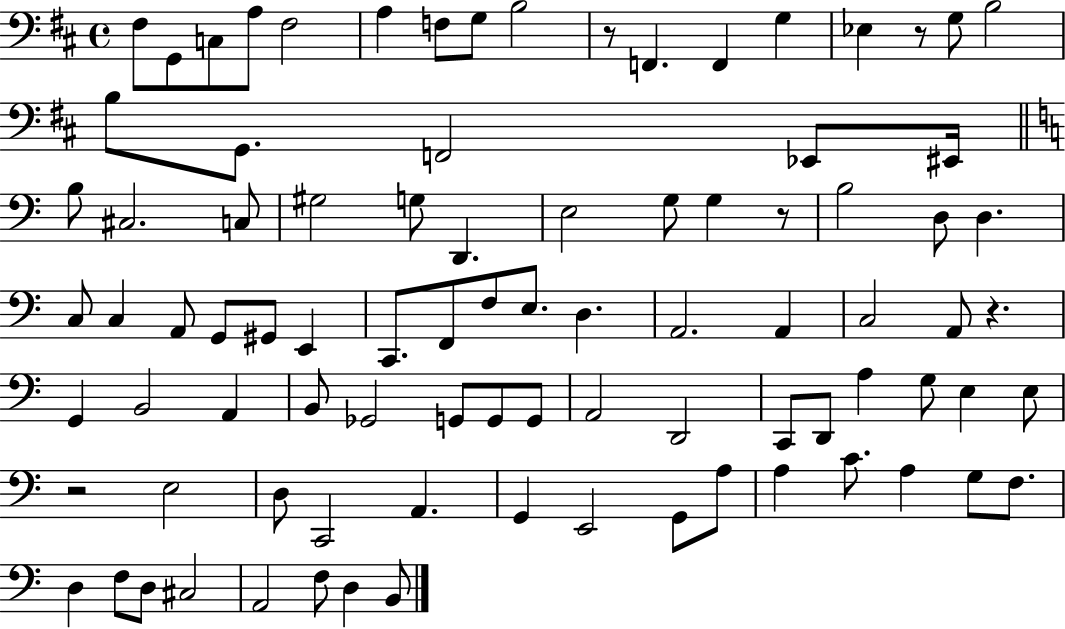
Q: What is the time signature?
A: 4/4